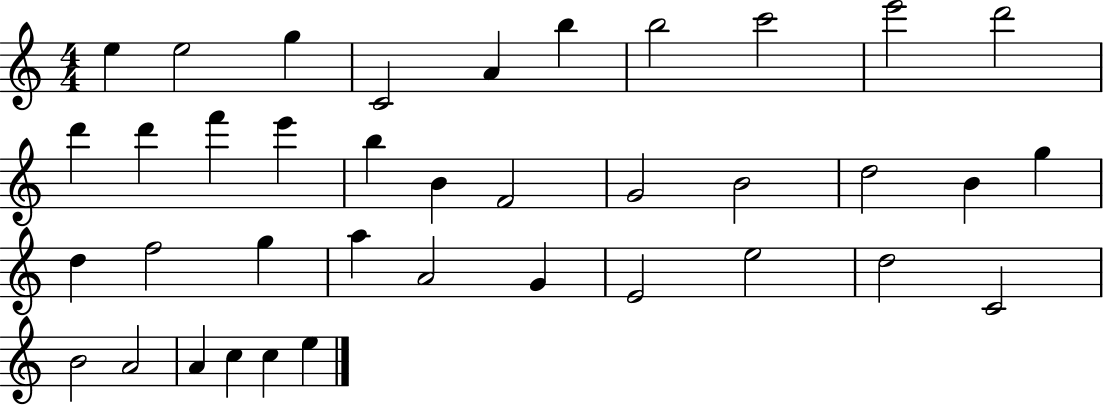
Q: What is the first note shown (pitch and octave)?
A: E5